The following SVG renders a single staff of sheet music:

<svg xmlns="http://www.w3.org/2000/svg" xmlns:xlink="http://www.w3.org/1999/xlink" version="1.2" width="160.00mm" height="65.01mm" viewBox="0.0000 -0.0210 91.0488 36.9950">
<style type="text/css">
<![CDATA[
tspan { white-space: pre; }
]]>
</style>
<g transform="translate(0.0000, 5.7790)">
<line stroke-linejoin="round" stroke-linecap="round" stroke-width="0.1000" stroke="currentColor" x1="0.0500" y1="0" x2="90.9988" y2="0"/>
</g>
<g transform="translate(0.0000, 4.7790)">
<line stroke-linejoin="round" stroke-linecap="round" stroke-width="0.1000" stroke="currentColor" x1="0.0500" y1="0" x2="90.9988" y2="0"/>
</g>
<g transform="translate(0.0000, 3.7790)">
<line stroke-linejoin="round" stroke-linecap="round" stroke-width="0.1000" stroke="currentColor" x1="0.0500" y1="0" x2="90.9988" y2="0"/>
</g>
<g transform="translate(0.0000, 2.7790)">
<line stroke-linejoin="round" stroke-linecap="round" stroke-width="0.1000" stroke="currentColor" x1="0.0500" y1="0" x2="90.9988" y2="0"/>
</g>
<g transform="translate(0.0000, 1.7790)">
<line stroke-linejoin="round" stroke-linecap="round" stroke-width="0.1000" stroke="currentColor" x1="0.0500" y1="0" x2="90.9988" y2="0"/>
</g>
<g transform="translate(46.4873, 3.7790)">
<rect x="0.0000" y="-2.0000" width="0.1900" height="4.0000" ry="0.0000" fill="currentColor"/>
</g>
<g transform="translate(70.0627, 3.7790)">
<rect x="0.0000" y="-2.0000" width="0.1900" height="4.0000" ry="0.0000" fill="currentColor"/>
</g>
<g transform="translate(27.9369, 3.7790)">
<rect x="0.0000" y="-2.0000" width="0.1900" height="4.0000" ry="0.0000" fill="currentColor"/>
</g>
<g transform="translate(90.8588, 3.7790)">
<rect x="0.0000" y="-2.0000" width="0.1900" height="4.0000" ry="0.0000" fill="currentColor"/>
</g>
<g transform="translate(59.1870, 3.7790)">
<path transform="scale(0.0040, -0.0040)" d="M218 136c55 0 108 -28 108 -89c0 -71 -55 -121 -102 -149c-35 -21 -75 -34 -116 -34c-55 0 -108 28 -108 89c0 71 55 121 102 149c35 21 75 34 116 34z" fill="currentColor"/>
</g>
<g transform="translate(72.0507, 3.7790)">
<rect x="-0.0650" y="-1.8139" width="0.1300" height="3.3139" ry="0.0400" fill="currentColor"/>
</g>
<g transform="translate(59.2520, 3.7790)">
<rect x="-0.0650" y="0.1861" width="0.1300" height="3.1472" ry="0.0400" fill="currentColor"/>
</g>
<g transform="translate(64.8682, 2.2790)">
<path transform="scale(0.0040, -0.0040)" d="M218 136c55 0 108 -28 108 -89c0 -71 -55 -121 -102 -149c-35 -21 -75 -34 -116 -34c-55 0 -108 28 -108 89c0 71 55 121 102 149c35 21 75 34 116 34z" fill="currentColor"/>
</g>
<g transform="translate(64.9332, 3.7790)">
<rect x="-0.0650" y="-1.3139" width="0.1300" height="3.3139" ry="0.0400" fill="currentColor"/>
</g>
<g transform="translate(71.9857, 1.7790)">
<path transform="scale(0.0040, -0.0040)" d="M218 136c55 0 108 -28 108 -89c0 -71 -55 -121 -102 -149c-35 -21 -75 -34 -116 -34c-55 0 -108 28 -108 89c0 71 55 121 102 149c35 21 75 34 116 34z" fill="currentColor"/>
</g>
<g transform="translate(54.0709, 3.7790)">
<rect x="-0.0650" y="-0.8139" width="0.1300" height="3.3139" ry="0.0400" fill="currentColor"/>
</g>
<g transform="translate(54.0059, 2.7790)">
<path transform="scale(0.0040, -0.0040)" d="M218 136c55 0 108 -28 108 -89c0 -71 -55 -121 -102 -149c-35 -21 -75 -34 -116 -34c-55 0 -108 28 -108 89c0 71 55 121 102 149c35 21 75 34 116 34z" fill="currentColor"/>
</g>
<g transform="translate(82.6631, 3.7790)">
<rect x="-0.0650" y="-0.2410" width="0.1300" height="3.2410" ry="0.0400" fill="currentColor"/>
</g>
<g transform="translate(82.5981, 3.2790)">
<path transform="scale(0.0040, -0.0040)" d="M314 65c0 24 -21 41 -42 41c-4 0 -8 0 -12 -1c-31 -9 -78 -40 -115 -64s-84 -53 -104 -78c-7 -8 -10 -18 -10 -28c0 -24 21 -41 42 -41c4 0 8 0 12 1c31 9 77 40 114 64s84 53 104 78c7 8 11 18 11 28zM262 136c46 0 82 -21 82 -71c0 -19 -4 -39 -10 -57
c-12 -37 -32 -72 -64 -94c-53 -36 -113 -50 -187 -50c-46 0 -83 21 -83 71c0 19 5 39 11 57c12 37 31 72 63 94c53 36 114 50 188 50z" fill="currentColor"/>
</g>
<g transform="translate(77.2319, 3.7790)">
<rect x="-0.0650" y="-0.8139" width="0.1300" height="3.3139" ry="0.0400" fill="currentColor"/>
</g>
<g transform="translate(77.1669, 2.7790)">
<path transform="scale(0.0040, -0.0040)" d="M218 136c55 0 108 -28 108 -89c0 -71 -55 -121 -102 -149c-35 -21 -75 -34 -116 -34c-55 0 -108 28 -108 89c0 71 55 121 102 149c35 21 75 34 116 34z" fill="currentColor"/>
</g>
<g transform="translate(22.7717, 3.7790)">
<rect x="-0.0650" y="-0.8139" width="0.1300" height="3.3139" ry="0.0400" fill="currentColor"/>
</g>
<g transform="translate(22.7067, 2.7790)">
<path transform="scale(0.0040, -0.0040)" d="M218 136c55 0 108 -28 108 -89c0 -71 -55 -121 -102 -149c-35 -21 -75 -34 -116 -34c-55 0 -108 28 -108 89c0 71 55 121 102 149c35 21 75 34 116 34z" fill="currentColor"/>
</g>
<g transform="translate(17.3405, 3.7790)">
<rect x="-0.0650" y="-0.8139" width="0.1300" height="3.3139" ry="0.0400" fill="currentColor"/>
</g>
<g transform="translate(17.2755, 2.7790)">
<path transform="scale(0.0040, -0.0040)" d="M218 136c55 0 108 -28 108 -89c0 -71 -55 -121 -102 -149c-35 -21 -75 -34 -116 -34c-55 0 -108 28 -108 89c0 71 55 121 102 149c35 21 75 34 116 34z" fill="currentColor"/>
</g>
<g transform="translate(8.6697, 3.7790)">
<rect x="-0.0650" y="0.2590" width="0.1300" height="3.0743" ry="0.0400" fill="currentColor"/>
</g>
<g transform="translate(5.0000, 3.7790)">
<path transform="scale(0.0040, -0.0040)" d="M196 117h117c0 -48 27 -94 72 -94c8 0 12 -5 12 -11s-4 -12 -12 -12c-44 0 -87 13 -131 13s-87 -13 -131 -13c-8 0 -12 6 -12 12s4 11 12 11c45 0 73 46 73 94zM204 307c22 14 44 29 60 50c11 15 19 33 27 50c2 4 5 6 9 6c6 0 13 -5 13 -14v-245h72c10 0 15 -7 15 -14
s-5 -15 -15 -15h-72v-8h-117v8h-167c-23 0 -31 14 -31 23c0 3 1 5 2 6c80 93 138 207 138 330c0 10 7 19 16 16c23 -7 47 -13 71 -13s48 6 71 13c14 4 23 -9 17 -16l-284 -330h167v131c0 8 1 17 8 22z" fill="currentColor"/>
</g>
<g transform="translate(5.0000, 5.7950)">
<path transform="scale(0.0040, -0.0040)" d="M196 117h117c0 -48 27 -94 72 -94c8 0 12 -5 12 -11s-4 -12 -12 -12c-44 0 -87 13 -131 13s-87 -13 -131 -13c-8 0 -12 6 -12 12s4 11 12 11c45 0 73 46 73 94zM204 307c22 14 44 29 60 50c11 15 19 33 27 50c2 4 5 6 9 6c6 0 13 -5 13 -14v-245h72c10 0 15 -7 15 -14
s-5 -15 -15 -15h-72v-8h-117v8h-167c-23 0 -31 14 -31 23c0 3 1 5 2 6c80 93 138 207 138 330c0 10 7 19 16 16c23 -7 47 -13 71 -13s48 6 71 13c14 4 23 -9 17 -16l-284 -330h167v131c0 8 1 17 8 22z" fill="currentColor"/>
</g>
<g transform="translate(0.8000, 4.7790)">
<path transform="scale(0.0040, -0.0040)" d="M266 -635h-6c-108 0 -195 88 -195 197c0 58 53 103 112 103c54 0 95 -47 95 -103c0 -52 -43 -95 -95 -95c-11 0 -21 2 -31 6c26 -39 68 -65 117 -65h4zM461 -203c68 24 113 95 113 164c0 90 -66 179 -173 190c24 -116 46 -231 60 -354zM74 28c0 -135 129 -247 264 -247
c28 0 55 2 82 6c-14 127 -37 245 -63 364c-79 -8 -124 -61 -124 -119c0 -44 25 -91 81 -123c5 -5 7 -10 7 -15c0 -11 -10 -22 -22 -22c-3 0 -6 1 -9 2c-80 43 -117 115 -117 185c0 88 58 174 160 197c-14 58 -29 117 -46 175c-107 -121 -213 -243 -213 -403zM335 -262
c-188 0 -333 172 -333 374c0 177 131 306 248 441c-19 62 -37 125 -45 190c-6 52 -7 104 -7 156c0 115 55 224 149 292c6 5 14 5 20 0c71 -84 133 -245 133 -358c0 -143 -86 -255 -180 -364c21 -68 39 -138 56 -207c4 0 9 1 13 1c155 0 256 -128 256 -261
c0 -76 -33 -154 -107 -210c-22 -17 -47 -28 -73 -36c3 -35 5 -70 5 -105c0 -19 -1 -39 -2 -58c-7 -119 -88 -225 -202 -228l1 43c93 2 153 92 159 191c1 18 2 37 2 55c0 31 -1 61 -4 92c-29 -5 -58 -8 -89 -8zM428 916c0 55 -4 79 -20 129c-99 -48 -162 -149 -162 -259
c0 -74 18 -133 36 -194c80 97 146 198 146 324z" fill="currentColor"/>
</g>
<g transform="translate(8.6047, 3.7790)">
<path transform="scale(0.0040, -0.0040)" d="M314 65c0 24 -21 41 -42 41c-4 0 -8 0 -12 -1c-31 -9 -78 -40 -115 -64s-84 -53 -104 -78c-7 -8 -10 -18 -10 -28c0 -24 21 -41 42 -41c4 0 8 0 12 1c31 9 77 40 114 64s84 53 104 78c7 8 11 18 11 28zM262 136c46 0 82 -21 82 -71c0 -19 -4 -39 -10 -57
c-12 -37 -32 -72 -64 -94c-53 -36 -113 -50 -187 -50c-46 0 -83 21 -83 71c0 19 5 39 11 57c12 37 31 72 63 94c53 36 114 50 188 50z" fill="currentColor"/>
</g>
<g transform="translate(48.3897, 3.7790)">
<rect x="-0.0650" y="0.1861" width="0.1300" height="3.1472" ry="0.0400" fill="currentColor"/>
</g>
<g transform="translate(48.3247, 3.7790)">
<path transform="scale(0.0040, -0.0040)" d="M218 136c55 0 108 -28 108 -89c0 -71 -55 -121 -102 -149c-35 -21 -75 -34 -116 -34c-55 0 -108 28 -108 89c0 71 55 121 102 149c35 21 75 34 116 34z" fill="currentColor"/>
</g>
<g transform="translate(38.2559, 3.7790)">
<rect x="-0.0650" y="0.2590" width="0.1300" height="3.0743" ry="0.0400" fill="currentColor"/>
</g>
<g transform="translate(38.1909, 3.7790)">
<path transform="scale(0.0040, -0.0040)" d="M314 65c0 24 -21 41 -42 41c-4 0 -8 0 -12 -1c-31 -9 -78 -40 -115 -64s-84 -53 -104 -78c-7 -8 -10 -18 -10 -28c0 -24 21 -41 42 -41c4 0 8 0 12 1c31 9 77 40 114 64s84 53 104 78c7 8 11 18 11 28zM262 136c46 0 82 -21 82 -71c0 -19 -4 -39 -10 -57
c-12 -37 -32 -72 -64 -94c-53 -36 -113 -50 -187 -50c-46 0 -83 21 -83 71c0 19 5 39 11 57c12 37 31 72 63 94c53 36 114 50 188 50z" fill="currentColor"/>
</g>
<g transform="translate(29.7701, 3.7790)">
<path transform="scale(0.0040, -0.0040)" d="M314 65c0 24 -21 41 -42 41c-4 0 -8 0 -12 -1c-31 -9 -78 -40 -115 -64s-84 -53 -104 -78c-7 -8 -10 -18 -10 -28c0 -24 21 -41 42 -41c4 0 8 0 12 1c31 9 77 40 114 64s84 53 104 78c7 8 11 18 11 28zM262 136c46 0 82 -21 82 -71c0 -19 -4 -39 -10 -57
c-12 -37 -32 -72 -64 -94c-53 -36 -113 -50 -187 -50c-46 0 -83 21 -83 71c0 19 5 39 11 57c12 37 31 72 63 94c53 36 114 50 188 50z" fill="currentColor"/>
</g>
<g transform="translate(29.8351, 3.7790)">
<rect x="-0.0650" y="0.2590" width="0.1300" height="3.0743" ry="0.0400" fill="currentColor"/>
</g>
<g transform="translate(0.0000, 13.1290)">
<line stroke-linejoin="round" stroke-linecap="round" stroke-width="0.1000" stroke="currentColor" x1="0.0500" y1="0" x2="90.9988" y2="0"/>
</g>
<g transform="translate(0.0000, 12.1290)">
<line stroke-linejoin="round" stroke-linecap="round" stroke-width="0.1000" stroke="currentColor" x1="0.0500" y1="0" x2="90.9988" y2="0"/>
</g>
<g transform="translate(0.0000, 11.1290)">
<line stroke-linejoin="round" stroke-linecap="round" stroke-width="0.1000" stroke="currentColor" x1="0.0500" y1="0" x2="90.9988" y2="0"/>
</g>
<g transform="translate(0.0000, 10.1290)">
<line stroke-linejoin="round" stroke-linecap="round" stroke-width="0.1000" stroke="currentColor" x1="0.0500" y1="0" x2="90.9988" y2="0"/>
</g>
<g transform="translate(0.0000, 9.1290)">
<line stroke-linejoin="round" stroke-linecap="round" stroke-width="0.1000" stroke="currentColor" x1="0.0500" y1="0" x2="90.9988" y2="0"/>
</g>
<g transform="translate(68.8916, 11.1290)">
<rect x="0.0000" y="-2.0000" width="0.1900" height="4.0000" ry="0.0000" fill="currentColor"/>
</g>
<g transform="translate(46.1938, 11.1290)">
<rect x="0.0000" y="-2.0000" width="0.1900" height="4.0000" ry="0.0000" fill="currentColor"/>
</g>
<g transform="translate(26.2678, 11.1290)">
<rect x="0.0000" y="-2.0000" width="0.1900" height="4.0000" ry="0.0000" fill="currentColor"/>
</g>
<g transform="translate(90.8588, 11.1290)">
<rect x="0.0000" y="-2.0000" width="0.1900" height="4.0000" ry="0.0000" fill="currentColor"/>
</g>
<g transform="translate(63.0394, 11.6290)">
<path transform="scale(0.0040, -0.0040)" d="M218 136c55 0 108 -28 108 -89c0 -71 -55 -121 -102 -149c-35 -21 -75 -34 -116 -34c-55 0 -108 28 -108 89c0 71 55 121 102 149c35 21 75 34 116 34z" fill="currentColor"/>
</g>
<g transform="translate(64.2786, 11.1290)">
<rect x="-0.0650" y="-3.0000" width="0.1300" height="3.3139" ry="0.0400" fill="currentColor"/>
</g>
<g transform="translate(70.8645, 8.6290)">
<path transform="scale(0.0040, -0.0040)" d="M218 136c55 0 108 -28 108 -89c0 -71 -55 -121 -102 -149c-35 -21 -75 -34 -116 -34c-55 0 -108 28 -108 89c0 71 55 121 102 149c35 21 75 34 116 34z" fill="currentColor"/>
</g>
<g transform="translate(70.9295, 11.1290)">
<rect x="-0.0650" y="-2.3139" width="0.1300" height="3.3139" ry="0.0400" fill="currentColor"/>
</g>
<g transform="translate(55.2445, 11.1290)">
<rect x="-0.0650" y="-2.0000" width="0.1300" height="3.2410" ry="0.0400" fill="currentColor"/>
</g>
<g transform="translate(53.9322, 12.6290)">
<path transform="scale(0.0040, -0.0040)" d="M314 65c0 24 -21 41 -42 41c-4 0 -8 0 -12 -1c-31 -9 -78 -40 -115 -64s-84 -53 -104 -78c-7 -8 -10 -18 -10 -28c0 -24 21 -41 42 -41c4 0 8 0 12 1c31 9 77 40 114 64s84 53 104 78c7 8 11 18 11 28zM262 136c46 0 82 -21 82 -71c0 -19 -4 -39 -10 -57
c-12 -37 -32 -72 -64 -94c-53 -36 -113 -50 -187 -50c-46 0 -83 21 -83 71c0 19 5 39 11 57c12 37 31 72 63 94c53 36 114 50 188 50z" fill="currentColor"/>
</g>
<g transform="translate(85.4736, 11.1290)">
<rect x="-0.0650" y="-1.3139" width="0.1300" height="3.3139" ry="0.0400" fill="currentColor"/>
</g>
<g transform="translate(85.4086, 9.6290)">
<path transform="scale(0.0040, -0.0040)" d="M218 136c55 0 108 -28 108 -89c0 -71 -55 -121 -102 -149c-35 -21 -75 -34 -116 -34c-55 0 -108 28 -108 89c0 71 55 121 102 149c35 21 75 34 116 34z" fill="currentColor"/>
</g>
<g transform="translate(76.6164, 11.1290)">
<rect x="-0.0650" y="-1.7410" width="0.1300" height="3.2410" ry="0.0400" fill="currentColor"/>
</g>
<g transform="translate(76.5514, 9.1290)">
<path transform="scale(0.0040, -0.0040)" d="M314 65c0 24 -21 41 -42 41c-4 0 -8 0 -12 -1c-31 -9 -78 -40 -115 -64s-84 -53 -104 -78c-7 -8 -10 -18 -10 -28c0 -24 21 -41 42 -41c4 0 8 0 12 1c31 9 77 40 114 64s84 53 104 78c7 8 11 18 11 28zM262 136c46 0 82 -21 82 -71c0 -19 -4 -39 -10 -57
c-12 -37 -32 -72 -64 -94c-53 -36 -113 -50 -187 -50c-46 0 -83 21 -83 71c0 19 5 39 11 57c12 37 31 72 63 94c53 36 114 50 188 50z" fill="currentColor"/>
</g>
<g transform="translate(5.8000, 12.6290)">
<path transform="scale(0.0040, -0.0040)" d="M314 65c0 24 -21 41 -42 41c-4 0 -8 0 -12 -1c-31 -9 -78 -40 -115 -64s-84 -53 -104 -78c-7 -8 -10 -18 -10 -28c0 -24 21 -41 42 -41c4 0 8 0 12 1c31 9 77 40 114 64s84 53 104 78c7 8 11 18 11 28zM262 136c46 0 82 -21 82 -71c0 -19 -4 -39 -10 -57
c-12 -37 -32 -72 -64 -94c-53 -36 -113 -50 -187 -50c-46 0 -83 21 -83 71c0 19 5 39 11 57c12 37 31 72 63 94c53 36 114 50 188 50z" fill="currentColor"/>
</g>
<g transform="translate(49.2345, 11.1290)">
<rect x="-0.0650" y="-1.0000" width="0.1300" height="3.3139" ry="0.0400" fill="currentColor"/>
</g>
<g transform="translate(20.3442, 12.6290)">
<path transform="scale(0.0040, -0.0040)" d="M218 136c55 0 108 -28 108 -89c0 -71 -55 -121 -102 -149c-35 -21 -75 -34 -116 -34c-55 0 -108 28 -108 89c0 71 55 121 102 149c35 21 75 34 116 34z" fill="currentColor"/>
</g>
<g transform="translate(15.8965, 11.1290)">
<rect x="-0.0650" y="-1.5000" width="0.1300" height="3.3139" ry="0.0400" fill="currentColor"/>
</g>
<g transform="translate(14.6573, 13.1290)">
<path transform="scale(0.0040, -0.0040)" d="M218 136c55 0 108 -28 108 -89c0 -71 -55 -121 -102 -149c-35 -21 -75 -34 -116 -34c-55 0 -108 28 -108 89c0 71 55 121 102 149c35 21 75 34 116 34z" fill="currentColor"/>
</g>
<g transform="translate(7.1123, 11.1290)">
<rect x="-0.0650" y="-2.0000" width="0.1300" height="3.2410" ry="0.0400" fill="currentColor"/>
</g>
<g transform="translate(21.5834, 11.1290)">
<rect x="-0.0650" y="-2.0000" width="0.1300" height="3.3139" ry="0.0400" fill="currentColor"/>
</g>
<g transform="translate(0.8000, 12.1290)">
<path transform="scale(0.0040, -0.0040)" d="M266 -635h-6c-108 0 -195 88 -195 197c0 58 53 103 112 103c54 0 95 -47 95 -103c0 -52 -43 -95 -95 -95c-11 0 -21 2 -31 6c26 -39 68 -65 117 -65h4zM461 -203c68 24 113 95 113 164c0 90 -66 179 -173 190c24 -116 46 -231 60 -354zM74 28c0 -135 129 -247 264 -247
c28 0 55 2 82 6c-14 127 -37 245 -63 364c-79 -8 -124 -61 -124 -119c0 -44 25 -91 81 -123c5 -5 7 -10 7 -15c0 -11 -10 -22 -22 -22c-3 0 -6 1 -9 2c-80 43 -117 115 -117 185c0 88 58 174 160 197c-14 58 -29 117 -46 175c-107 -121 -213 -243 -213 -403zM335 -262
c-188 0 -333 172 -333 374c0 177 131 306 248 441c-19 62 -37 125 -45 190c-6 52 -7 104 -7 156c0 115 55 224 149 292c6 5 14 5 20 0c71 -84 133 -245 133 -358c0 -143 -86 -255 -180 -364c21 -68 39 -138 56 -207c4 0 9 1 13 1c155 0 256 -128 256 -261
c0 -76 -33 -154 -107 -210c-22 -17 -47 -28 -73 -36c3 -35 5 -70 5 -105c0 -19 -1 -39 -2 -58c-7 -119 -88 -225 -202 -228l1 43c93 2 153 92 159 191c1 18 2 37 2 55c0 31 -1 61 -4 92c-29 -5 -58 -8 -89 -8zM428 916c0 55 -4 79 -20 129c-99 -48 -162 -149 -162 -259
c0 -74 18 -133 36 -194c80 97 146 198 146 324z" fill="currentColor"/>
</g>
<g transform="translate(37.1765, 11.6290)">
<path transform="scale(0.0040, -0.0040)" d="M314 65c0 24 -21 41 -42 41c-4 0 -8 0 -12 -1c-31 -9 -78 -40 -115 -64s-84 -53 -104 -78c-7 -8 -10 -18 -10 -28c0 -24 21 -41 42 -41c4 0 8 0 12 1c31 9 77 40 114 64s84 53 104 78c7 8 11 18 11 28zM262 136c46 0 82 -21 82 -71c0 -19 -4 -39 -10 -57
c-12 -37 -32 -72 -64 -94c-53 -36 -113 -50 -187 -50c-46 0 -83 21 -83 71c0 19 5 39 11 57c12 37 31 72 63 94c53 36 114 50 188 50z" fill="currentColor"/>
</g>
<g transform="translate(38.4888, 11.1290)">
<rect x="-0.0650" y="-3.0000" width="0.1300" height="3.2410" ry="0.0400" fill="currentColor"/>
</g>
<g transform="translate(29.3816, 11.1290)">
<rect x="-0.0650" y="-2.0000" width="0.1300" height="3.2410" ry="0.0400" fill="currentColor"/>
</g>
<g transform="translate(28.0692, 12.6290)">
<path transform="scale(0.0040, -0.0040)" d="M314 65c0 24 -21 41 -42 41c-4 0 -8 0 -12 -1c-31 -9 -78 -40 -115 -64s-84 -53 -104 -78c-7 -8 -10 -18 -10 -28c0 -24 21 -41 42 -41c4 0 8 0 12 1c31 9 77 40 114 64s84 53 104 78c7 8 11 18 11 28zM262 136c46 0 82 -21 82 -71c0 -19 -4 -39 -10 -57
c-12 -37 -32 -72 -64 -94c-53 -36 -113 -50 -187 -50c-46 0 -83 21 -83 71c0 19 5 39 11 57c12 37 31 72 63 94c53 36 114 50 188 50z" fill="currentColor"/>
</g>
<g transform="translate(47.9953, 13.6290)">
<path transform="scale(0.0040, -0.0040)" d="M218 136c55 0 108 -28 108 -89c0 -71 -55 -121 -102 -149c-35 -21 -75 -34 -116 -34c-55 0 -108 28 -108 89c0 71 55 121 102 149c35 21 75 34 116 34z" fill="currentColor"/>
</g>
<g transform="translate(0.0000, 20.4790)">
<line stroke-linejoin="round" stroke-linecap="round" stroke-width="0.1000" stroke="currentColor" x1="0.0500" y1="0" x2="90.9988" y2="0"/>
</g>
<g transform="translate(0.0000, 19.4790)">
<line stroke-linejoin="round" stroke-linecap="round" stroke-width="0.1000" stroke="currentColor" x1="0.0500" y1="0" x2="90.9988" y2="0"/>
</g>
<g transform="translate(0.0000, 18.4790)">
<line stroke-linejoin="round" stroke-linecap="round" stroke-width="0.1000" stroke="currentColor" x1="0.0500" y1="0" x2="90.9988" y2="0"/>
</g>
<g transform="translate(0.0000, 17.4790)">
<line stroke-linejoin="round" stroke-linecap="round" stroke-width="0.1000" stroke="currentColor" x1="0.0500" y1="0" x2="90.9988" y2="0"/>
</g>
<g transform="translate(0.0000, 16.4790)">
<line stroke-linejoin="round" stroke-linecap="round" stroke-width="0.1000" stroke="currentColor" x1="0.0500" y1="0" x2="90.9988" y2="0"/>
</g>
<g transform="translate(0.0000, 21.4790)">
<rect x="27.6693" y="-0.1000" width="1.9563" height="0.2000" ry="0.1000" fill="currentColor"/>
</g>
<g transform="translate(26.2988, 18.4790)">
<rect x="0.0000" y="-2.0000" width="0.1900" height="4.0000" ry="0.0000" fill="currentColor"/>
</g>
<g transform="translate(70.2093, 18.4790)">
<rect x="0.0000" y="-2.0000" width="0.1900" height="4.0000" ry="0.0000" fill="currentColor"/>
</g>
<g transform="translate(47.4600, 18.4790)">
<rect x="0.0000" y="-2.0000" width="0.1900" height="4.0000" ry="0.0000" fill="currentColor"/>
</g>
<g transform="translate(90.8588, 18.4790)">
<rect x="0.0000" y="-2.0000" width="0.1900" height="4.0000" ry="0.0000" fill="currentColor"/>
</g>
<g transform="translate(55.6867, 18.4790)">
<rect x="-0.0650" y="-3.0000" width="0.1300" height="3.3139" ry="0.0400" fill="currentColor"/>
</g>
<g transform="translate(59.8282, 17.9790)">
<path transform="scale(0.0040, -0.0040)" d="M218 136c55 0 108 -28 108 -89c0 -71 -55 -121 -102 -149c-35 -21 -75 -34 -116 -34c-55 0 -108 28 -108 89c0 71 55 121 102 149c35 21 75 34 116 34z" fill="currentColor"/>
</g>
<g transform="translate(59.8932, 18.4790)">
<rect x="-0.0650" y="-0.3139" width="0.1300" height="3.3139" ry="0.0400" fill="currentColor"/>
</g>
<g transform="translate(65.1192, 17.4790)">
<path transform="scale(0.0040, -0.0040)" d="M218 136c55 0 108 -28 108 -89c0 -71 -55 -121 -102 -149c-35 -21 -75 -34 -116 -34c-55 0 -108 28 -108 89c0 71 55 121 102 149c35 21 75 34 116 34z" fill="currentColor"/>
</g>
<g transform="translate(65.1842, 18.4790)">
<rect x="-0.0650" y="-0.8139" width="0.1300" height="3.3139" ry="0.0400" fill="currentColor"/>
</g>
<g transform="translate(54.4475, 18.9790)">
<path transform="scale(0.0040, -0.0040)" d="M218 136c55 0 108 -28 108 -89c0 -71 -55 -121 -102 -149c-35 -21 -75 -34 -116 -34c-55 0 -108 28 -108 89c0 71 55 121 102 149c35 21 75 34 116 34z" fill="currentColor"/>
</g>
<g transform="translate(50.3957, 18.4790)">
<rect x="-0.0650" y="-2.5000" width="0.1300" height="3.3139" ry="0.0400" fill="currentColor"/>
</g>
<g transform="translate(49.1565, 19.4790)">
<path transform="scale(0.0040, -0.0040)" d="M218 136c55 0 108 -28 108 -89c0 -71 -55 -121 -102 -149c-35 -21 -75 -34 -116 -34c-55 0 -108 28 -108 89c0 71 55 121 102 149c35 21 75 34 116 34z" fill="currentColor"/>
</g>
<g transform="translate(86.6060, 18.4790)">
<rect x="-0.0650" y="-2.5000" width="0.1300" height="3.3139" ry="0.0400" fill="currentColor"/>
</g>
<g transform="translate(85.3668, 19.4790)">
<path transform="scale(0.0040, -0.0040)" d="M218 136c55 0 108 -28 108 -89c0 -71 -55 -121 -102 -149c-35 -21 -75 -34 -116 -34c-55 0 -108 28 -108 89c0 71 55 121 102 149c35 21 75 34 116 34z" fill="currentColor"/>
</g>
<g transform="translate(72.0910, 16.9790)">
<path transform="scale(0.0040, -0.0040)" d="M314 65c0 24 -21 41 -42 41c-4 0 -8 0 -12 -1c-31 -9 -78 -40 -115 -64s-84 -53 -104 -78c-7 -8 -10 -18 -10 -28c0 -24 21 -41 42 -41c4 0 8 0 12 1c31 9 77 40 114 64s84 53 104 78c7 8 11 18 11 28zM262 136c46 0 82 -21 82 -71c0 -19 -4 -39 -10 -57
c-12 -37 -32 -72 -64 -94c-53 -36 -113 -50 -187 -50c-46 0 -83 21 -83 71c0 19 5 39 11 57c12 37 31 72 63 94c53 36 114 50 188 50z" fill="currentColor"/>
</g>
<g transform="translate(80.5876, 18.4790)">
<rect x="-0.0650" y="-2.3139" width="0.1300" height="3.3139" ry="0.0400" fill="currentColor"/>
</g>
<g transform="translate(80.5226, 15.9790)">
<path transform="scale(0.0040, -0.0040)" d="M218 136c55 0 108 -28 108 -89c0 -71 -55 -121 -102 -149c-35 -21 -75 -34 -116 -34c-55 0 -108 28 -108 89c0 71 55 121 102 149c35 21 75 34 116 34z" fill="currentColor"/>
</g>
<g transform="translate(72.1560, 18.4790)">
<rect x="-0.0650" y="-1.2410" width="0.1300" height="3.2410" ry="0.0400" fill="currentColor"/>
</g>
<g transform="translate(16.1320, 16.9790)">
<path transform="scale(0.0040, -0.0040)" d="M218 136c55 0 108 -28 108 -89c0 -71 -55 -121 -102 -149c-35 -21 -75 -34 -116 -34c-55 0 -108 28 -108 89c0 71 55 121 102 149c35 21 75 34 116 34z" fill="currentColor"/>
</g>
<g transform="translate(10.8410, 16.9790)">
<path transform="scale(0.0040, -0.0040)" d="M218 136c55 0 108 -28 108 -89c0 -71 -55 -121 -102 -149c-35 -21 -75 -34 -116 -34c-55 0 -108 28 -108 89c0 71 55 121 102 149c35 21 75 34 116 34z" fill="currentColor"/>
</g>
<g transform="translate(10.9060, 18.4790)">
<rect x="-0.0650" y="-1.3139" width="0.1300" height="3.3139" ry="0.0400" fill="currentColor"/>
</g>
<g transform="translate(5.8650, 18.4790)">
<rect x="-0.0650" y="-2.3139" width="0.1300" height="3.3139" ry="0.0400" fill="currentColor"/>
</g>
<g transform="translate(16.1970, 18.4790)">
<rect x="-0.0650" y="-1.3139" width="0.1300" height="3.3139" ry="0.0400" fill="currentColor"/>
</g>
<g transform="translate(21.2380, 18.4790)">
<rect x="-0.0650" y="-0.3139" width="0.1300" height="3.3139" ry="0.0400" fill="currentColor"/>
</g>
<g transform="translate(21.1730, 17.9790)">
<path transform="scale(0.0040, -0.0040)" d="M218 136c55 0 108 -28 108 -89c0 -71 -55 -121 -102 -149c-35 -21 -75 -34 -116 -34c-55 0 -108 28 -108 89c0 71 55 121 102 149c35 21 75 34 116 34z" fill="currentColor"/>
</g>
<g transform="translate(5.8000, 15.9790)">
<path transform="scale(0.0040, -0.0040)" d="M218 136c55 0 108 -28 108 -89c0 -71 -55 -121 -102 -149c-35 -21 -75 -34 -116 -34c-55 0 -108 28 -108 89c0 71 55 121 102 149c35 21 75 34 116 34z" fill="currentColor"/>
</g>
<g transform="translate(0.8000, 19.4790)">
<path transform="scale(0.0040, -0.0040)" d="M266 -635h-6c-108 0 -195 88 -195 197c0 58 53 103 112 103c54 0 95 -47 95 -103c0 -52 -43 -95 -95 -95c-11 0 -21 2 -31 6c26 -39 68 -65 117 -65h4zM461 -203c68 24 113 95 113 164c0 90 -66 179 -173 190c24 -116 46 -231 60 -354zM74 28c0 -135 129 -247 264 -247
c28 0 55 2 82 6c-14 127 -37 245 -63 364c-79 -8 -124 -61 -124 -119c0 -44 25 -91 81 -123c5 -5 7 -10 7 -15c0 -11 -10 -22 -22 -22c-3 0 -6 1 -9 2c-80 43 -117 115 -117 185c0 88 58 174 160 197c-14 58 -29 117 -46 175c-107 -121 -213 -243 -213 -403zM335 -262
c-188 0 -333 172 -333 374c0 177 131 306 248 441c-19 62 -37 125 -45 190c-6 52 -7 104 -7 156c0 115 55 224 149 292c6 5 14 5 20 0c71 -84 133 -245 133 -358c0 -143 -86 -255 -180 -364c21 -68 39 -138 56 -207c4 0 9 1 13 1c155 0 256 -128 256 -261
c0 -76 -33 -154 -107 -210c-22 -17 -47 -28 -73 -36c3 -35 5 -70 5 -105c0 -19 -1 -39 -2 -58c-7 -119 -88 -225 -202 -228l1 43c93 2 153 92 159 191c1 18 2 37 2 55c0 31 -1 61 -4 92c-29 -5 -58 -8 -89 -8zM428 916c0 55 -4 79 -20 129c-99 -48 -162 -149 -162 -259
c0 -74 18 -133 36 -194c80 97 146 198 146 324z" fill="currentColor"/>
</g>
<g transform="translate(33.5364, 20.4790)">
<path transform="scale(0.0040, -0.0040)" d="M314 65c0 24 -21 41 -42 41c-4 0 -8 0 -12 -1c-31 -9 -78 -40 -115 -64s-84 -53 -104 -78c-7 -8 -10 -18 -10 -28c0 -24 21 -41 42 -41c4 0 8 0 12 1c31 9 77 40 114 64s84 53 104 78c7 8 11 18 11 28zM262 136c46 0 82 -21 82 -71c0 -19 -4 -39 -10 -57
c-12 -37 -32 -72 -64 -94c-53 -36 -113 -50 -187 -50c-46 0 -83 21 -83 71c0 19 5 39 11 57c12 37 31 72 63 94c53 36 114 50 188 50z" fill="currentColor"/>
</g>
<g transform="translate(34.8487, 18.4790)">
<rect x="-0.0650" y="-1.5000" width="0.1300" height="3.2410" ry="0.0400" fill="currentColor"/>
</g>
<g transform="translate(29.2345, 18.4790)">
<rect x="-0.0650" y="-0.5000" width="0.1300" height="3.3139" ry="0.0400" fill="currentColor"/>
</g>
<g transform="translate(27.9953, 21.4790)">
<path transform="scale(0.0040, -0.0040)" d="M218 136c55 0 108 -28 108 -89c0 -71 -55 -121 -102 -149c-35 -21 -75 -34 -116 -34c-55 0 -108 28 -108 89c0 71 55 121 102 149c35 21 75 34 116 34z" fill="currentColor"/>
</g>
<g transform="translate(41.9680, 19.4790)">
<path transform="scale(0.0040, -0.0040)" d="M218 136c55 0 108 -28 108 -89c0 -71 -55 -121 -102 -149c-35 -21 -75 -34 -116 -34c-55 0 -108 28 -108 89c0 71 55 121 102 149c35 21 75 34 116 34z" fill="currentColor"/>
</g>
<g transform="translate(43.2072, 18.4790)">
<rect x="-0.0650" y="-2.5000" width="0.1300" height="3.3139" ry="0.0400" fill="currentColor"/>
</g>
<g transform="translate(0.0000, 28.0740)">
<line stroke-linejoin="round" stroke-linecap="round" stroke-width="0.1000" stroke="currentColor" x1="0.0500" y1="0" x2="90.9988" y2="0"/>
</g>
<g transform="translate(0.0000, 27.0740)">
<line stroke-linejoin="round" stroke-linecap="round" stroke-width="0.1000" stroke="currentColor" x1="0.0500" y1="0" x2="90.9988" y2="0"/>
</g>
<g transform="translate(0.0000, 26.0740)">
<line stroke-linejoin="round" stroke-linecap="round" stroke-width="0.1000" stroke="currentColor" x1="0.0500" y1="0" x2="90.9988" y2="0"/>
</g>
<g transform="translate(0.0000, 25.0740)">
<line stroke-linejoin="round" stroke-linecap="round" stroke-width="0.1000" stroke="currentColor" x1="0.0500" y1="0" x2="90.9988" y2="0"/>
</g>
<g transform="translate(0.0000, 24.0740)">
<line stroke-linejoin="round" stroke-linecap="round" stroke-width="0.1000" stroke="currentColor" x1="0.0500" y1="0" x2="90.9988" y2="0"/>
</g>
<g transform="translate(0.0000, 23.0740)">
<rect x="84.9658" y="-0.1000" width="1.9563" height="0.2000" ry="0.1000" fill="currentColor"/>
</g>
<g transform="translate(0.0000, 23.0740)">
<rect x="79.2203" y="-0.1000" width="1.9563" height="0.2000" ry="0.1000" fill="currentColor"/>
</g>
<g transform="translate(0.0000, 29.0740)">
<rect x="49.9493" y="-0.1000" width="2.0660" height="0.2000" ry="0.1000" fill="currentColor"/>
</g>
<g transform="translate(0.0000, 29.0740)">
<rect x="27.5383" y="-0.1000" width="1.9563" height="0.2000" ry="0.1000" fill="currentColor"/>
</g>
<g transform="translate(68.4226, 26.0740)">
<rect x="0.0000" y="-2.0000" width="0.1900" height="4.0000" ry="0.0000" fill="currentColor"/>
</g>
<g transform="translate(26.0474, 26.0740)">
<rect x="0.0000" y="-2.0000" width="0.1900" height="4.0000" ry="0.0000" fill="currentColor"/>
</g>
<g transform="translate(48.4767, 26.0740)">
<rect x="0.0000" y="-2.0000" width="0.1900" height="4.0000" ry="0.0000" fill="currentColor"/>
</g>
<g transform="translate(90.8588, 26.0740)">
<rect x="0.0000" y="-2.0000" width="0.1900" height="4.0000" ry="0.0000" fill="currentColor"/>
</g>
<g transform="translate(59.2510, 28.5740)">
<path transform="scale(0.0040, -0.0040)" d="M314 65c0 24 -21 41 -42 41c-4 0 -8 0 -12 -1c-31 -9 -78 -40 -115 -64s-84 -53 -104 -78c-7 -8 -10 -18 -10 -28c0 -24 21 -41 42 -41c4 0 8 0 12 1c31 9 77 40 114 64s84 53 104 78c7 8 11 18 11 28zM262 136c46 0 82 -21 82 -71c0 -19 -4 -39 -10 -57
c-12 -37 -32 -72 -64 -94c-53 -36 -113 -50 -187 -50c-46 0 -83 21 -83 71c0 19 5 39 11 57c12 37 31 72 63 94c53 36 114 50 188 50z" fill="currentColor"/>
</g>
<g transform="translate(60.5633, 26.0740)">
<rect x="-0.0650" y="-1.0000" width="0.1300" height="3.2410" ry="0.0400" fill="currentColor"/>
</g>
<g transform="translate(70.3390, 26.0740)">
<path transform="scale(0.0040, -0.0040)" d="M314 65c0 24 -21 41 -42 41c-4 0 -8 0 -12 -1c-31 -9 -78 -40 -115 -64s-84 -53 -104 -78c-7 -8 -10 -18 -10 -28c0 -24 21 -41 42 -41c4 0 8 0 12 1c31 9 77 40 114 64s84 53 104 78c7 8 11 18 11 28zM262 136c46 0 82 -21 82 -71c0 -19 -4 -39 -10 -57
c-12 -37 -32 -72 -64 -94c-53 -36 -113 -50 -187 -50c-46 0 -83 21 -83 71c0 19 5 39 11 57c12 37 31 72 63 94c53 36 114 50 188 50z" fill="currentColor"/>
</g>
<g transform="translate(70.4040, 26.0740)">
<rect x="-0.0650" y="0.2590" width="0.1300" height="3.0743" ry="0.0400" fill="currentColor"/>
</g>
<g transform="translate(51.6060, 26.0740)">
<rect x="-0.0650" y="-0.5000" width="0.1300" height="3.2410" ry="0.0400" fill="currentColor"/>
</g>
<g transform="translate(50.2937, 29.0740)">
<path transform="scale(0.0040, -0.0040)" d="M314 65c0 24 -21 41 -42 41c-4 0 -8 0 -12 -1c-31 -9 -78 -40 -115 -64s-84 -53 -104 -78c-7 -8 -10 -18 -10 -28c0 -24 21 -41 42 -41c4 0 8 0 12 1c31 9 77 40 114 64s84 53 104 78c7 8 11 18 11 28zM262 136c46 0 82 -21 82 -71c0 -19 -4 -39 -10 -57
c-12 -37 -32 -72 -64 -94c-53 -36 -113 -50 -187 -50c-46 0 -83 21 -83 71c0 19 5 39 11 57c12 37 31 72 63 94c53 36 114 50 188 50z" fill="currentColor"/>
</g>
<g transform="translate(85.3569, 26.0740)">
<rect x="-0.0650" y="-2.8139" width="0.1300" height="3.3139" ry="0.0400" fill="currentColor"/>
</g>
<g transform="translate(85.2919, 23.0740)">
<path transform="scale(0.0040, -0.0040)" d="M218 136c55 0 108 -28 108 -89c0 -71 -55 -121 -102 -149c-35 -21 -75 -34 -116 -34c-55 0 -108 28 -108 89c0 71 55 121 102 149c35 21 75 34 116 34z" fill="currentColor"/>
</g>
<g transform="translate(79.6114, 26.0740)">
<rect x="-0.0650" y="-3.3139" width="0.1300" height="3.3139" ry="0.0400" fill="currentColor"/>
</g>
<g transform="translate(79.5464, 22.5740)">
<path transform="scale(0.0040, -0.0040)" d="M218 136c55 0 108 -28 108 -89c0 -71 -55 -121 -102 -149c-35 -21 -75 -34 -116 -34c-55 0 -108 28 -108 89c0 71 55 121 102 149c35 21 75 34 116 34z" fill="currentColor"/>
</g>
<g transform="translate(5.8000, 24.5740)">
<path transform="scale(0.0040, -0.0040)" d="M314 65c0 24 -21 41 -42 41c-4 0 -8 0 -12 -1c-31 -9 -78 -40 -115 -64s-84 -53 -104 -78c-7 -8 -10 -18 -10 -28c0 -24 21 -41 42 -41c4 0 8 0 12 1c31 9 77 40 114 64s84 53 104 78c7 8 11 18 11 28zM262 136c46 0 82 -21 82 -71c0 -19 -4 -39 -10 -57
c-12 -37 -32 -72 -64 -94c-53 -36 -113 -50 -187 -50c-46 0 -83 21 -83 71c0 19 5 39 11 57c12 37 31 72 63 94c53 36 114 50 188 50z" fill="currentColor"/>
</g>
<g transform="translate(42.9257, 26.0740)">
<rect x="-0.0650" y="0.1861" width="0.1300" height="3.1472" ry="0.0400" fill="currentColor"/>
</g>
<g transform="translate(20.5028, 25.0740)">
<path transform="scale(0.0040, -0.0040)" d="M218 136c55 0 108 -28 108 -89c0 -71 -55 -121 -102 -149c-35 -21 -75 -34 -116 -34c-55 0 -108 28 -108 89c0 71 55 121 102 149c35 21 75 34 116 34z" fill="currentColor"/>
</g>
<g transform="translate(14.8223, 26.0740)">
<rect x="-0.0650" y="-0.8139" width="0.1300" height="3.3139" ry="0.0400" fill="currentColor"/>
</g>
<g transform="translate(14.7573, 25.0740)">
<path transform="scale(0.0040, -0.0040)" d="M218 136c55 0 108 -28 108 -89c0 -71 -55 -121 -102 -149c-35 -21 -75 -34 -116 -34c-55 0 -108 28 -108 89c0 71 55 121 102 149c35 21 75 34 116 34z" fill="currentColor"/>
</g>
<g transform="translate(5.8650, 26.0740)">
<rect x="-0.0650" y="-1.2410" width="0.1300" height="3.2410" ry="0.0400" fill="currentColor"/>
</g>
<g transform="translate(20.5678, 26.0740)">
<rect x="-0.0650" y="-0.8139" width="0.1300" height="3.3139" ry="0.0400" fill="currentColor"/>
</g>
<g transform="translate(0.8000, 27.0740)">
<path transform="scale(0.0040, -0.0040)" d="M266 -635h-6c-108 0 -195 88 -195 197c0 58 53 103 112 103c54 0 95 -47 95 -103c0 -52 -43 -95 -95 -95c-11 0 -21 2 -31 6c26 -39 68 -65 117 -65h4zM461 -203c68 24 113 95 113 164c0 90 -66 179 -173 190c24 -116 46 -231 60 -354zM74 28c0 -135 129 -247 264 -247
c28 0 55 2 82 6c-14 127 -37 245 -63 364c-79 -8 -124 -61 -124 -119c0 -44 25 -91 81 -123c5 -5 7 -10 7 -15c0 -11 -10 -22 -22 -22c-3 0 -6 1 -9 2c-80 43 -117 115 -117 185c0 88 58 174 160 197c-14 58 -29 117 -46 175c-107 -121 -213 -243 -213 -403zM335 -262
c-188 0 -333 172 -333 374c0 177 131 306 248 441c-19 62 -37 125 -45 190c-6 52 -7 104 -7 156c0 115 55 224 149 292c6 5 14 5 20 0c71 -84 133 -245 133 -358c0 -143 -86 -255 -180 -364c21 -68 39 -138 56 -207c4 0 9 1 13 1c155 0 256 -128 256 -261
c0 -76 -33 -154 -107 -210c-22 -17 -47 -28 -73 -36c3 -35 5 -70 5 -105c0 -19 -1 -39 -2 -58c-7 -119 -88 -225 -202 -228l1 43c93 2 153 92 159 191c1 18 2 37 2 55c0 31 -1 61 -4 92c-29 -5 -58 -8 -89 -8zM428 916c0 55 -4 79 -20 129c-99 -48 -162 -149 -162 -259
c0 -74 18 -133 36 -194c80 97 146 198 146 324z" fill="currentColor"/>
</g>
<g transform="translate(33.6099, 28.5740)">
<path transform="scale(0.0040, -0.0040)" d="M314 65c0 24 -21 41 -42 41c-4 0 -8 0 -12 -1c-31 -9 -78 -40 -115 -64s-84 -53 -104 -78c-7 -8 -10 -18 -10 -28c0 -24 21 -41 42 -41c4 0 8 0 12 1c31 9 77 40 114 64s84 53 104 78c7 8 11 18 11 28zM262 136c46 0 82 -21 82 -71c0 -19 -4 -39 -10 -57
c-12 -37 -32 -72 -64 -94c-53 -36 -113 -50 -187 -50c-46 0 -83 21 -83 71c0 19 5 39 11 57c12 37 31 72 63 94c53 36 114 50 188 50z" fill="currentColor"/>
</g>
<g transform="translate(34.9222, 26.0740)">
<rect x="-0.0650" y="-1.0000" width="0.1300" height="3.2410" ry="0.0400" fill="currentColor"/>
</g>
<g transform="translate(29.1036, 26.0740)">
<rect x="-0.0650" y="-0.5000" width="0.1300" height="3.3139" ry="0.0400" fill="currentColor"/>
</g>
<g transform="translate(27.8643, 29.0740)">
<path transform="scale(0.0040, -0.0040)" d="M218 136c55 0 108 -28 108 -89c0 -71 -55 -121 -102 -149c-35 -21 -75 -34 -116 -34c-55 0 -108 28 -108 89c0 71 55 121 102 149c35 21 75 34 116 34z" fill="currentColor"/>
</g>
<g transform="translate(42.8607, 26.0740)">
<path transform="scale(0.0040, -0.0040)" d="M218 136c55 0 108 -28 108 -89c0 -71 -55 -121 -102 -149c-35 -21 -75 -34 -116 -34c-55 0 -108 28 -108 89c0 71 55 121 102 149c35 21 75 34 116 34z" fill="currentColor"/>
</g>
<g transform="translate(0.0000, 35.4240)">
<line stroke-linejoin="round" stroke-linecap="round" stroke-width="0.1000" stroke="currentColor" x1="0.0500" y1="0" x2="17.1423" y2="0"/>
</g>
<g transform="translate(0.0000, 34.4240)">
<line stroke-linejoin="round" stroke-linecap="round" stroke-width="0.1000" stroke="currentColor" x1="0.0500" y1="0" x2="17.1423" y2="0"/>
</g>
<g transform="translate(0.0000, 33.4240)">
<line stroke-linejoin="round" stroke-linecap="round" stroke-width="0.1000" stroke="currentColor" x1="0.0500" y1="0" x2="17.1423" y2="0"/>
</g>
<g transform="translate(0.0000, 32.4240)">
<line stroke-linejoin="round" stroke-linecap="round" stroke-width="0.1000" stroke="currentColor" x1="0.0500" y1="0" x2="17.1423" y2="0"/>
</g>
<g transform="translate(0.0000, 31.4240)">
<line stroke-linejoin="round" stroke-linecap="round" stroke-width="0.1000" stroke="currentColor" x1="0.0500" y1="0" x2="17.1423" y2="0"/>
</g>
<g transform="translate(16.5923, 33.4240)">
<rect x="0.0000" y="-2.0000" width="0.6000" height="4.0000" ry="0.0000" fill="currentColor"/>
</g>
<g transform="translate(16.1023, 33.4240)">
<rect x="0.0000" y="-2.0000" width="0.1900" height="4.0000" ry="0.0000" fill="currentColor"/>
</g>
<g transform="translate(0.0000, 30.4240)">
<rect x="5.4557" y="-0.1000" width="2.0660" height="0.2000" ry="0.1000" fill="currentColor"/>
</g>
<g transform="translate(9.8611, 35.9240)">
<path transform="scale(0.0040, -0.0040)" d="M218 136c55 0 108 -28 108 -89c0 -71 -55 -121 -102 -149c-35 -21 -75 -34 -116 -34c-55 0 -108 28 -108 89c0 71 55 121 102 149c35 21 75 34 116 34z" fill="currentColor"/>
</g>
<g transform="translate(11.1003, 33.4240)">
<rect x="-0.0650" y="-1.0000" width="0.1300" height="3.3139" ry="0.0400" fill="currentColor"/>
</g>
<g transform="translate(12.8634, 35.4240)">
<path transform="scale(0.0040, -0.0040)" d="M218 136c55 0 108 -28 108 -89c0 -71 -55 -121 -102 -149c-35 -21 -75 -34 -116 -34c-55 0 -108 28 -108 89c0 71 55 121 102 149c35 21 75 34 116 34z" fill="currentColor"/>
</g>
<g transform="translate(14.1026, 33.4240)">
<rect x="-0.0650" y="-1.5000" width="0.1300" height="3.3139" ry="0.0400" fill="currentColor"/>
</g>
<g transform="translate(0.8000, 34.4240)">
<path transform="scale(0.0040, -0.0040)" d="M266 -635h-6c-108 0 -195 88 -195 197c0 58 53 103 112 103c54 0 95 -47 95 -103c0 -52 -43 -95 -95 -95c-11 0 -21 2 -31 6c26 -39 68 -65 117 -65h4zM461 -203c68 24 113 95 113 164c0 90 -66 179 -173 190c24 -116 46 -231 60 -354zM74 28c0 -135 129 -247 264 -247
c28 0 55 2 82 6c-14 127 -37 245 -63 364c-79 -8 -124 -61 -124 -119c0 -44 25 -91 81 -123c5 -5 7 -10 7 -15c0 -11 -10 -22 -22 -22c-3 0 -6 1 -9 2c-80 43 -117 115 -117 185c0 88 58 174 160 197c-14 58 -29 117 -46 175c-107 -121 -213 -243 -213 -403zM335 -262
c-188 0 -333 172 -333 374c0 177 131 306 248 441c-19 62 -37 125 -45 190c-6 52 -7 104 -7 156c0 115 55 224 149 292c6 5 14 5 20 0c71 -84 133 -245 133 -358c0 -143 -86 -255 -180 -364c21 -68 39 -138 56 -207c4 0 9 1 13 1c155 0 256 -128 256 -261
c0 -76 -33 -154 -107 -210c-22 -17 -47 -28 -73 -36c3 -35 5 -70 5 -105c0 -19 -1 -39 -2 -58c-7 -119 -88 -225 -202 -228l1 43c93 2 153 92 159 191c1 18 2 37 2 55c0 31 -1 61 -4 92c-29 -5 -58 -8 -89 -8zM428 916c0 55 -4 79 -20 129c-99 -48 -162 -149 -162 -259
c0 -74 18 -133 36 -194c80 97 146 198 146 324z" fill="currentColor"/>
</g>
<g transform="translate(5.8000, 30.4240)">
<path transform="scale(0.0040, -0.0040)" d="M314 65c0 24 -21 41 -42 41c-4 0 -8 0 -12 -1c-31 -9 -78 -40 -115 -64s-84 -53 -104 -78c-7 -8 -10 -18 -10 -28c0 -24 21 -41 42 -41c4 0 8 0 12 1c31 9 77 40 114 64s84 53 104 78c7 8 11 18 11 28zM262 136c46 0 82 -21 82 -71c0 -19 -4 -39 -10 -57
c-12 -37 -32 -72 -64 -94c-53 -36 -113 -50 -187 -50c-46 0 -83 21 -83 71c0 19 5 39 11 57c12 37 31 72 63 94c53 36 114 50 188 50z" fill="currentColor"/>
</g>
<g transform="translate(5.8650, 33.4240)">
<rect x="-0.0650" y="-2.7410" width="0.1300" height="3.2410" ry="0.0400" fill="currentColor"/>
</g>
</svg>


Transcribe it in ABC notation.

X:1
T:
M:4/4
L:1/8
K:C
B4 d2 d2 | B4 B4 | B2 d2 B2 e2 | f2 d2 c4 |
F4 E2 F2 | F4 A4 | D2 F4 A2 | g2 f4 e2 |
g2 e2 e2 c2 | C2 E4 G2 | G2 A2 c2 d2 | e4 g2 G2 |
e4 d2 d2 | C2 D4 B2 | C4 D4 | B4 b2 a2 |
a4 D2 E2 |]